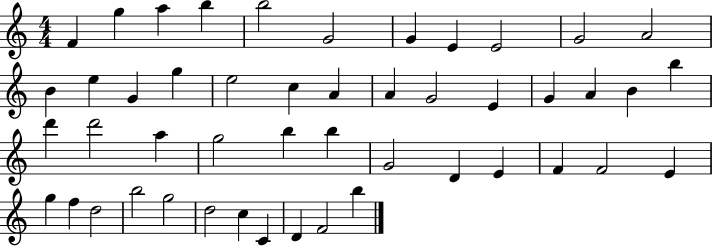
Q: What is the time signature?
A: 4/4